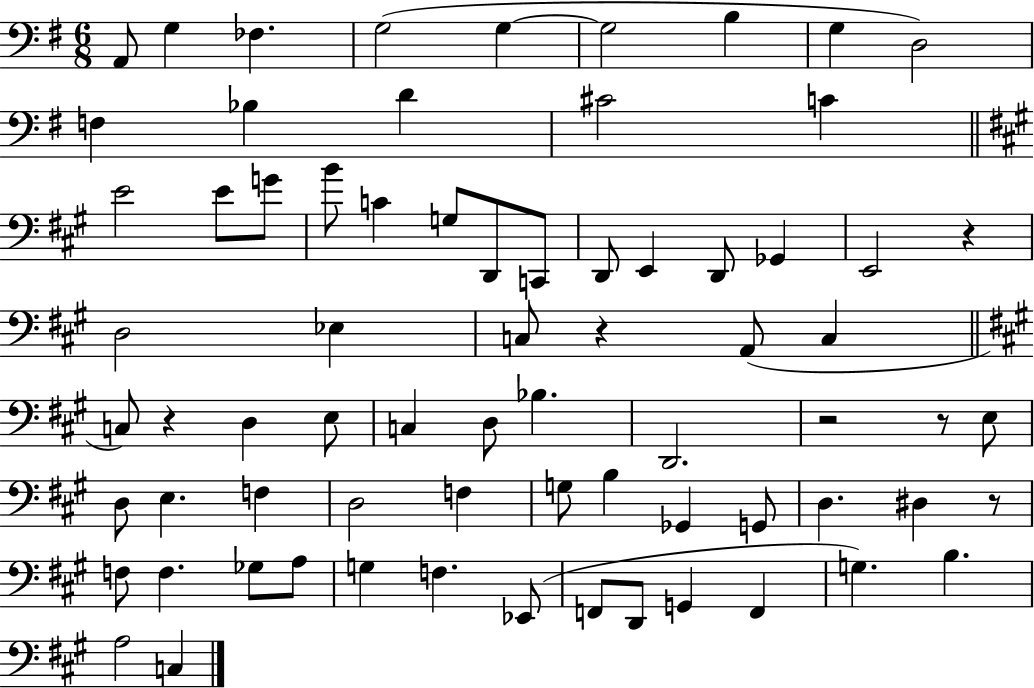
{
  \clef bass
  \numericTimeSignature
  \time 6/8
  \key g \major
  a,8 g4 fes4. | g2( g4~ | g2 b4 | g4 d2) | \break f4 bes4 d'4 | cis'2 c'4 | \bar "||" \break \key a \major e'2 e'8 g'8 | b'8 c'4 g8 d,8 c,8 | d,8 e,4 d,8 ges,4 | e,2 r4 | \break d2 ees4 | c8 r4 a,8( c4 | \bar "||" \break \key a \major c8) r4 d4 e8 | c4 d8 bes4. | d,2. | r2 r8 e8 | \break d8 e4. f4 | d2 f4 | g8 b4 ges,4 g,8 | d4. dis4 r8 | \break f8 f4. ges8 a8 | g4 f4. ees,8( | f,8 d,8 g,4 f,4 | g4.) b4. | \break a2 c4 | \bar "|."
}